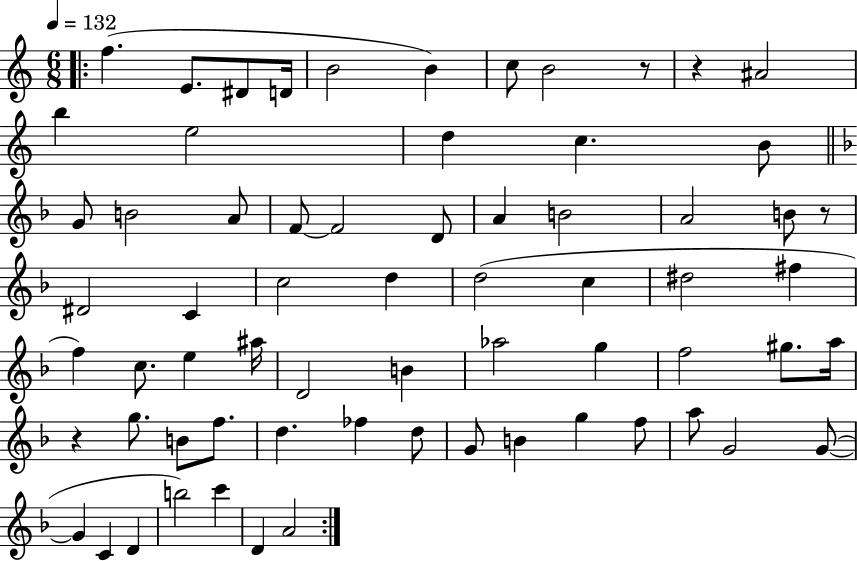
F5/q. E4/e. D#4/e D4/s B4/h B4/q C5/e B4/h R/e R/q A#4/h B5/q E5/h D5/q C5/q. B4/e G4/e B4/h A4/e F4/e F4/h D4/e A4/q B4/h A4/h B4/e R/e D#4/h C4/q C5/h D5/q D5/h C5/q D#5/h F#5/q F5/q C5/e. E5/q A#5/s D4/h B4/q Ab5/h G5/q F5/h G#5/e. A5/s R/q G5/e. B4/e F5/e. D5/q. Fb5/q D5/e G4/e B4/q G5/q F5/e A5/e G4/h G4/e G4/q C4/q D4/q B5/h C6/q D4/q A4/h